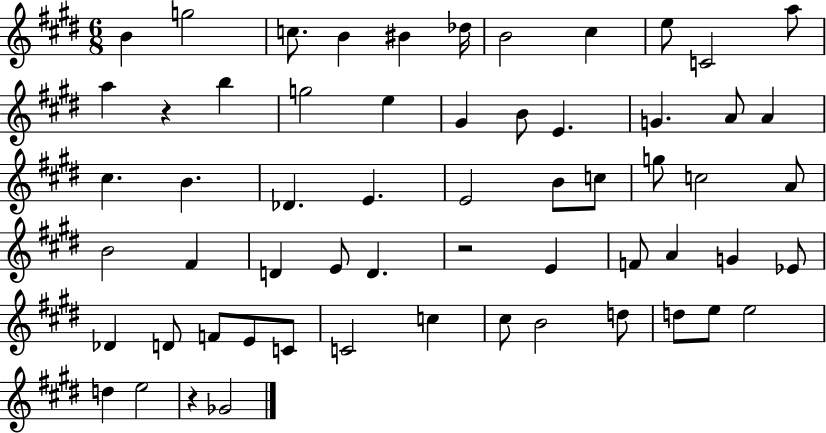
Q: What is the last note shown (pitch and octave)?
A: Gb4